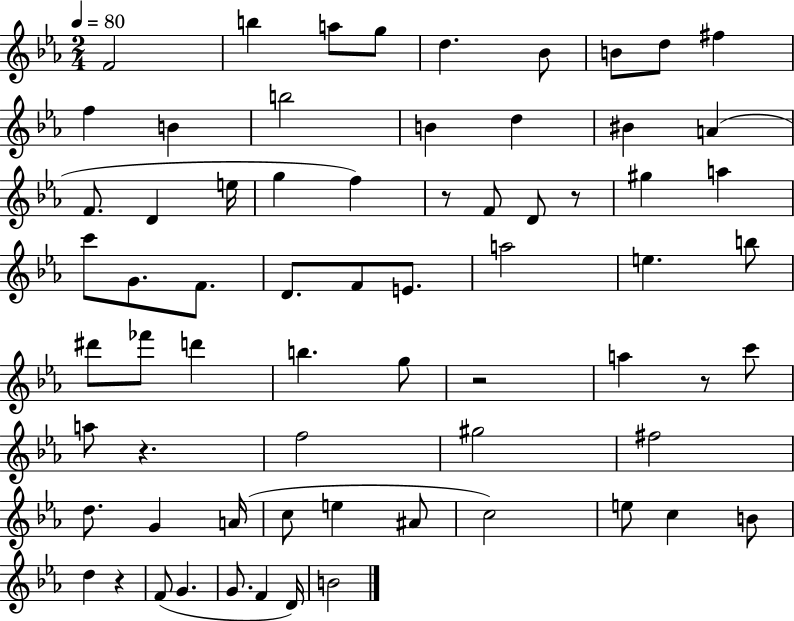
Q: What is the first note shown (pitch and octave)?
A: F4